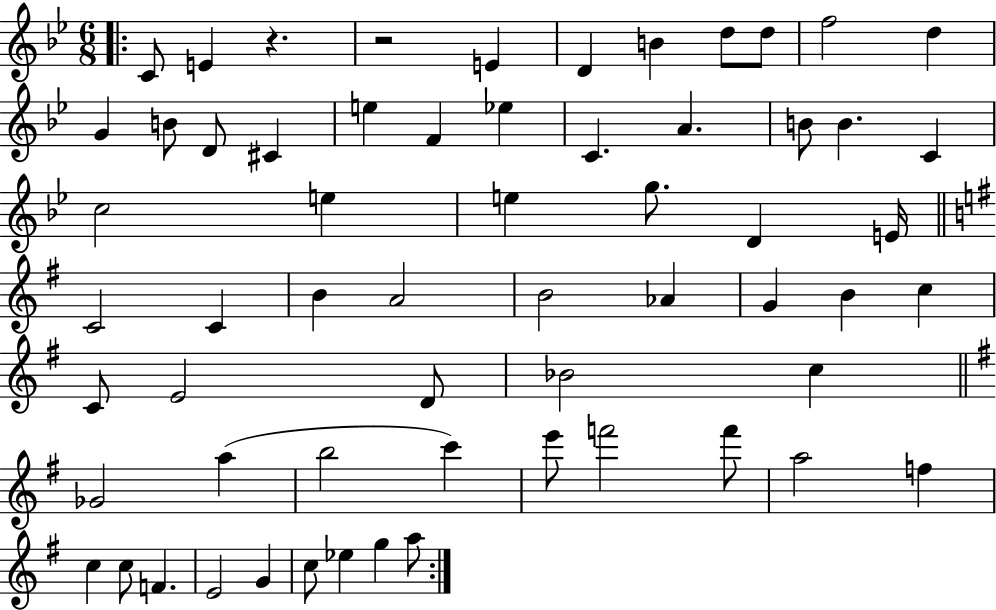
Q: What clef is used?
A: treble